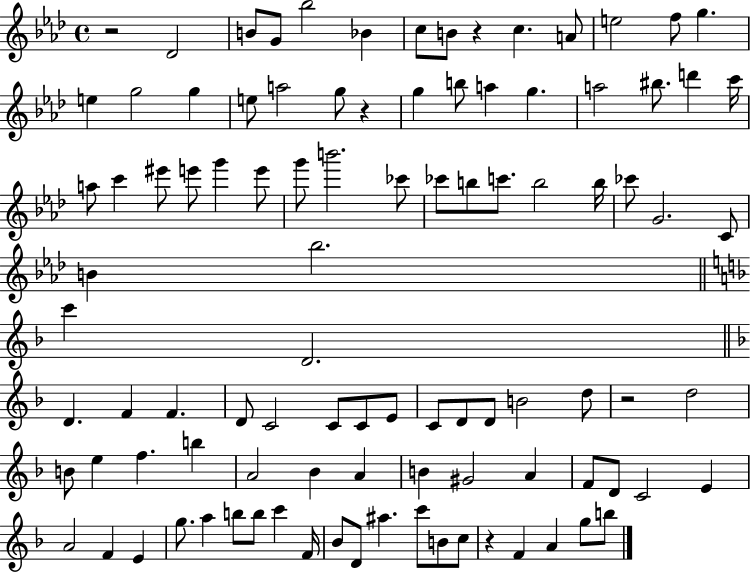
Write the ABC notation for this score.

X:1
T:
M:C
L:1/8
K:Ab
z4 D4 | =B G _b4 _B2 | c =B z2 c3 =A | =e4 f g3 |
=e2 g4 g2 | =e =a4 g z2 | g2 =b =a2 g3 | =a4 ^b3/2 =d'2 c'/2 |
=a c'2 ^e' =e' g'2 =e' | g' =b'6 _c' | _c' =b =c'3/2 =b4 =b/2 | _c' G6 =C |
=B2 _b6 ||
K:F
c'2 D6 ||
K:F
D3 F2 F3 | D C4 C C E | C D D =B4 d | z4 d4 |
=B e2 f3 =b2 | A4 B2 A2 | =B2 ^G4 A2 | F D C4 E2 |
A4 F2 E2 | g3/2 a2 =b =b c'2 F/2 | B D ^a3 c' =B c | z2 F2 A2 g =b |]